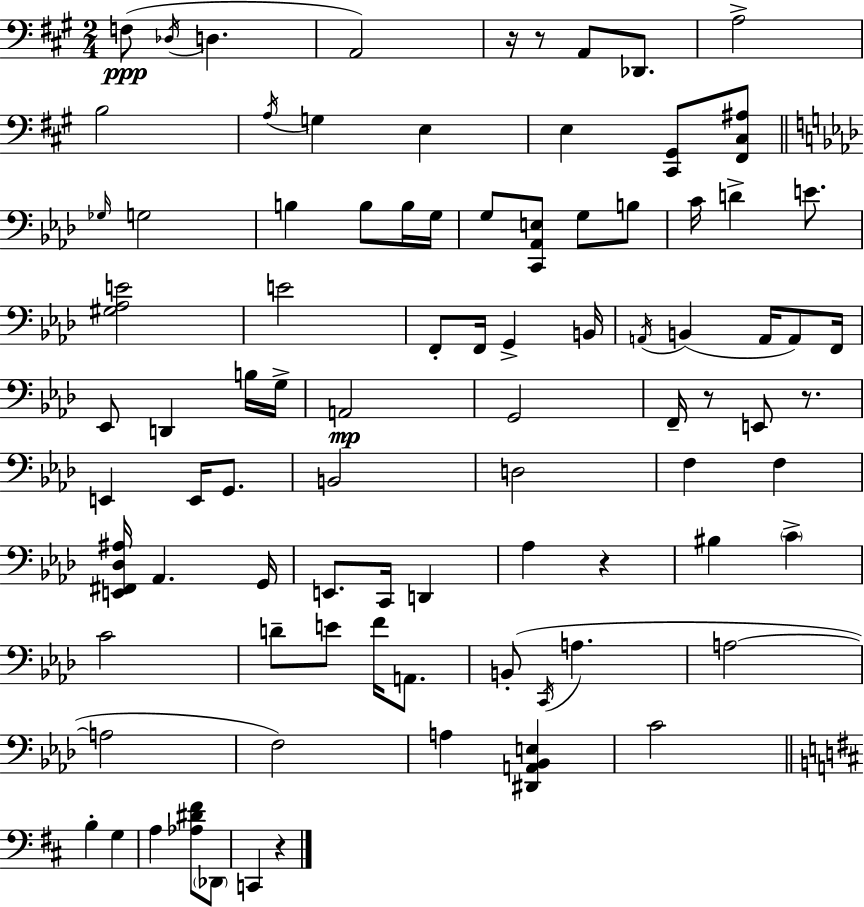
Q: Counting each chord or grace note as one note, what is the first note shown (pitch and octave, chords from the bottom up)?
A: F3